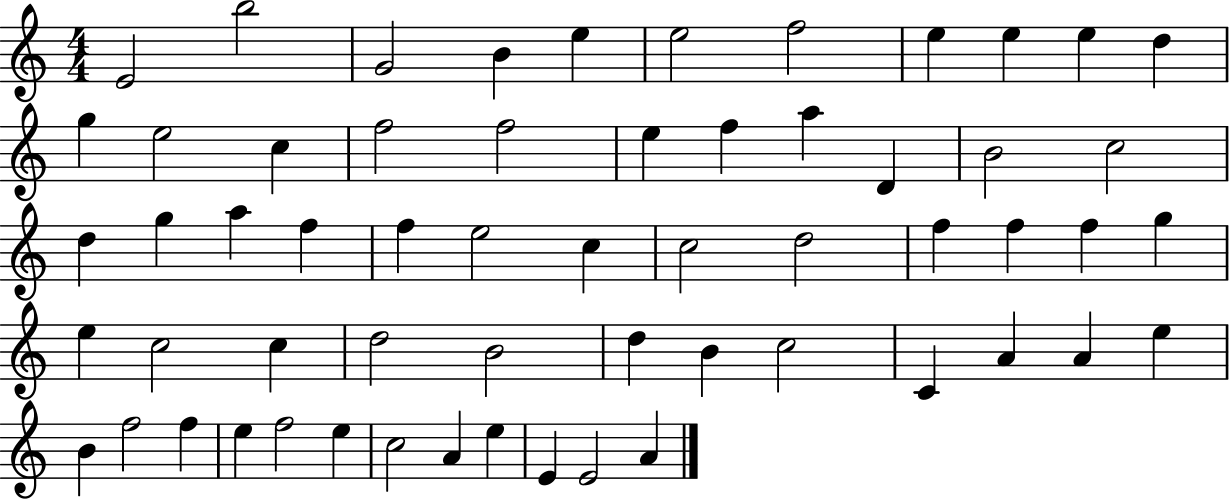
E4/h B5/h G4/h B4/q E5/q E5/h F5/h E5/q E5/q E5/q D5/q G5/q E5/h C5/q F5/h F5/h E5/q F5/q A5/q D4/q B4/h C5/h D5/q G5/q A5/q F5/q F5/q E5/h C5/q C5/h D5/h F5/q F5/q F5/q G5/q E5/q C5/h C5/q D5/h B4/h D5/q B4/q C5/h C4/q A4/q A4/q E5/q B4/q F5/h F5/q E5/q F5/h E5/q C5/h A4/q E5/q E4/q E4/h A4/q